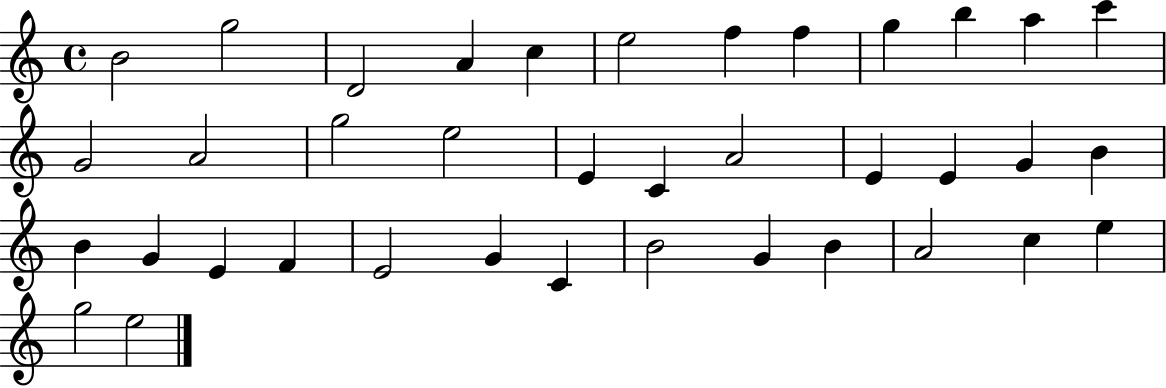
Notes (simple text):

B4/h G5/h D4/h A4/q C5/q E5/h F5/q F5/q G5/q B5/q A5/q C6/q G4/h A4/h G5/h E5/h E4/q C4/q A4/h E4/q E4/q G4/q B4/q B4/q G4/q E4/q F4/q E4/h G4/q C4/q B4/h G4/q B4/q A4/h C5/q E5/q G5/h E5/h